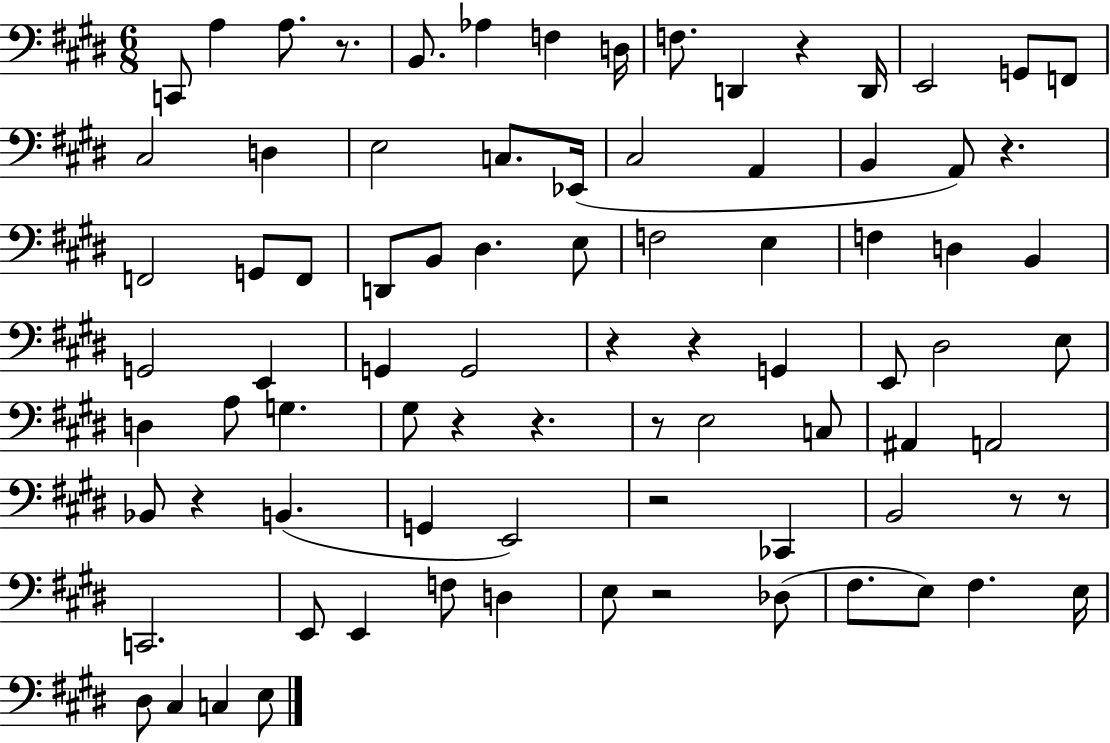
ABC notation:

X:1
T:
M:6/8
L:1/8
K:E clef=bass
=C,, A,2 A,3/2 z3/2 | B,,3/2 _A,2 =F,2 =D,/2 | =F,3/2 =D,,2 z2 =D,,/2 | E,,4 =G,, =F,, |
C,4 =D,2 | E,4 =C,3/2 (_E,,/2 | C,4 A,,2 | B,,2 A,,) z3 |
=F,,4 =G,, =F,, | =D,, B,, ^D,3 E, | =F,4 E,2 | =F,2 =D,2 B,,2 |
=G,,4 E,,2 | =G,,2 =G,,4 | z2 z2 =G,,2 | E,, D,4 E, |
=D,2 A, =G,3 | G, z2 z3 | z E,4 =C, | ^A,,2 =A,,4 |
_B,, z2 (=B,,3 | =G,,2 E,,4) | z4 _C,,2 | B,,4 z z |
=C,,6 | E,, E,,2 =F, =D,2 | E, z4 (_D, | F,3/2 E,) F,3 E,/2 |
D, C,2 =C,2 E, |]